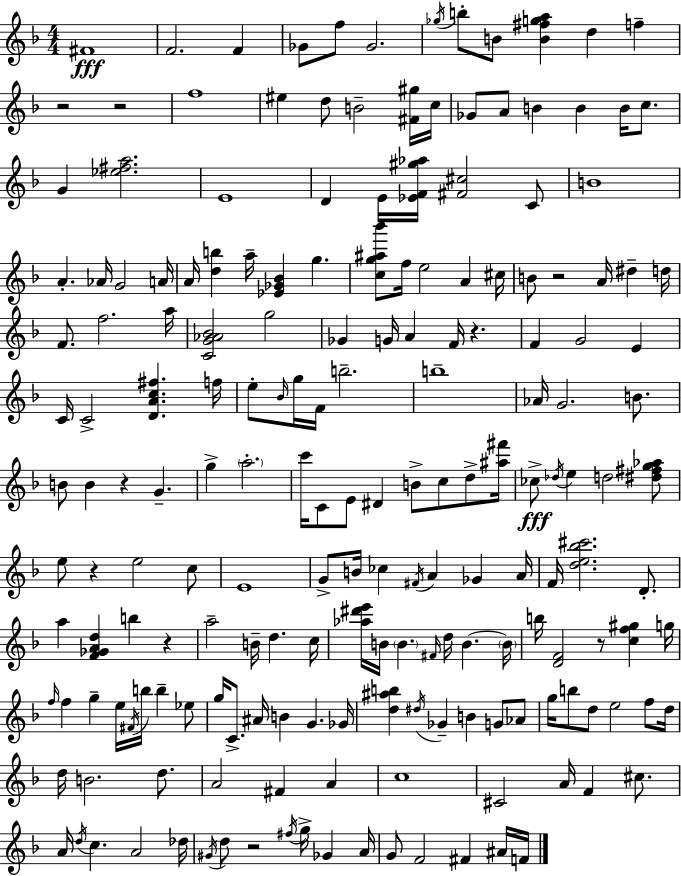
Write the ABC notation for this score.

X:1
T:
M:4/4
L:1/8
K:Dm
!fff!^F8 | F6 F2 | _G f _G6 | {/_g/2} .=b =B [=B^f=ga]2 d2 !tenuto!=f2 |
z4 z4 | f8 | ^e2 d !tenuto!=B4 [^F^g]/2 c/2 | _G A =B2 =B2 =B/2 c3/2 |
G2 [_e^fa]6 | E8 | D2 E/2 [_EF^g_a]/2 [^F^c]4 =C | =B8 |
.A3 _A/2 G4 =A/2 | A/2 [d=b]2 !tenuto!a/2 [_E_G_B]2 =g3 | [cg^ab'] f/2 e4 =A2 ^c/2 | =B z4 A/2 !tenuto!^d2 =d/2 |
F3/2 f6 a/2 | [CG_AB]4 g4 | _G2 =G/2 A2 F/2 z3 | F2 G4 E2 |
C/2 !accent!C4 [DAc^f]3 =f/2 | .e {B/2} g/2 F/2 !tenuto!=b6 | !tenuto!=b8 | _A/2 G6 =B3/2 |
=B =B2 z2 !tenuto!G3 | !accent!g2 .a6 | c'/2 C E ^D2 !accent!=B c !accent!=d [^a^f']/2 | !fff!!accent!_c {/_d/2} e2 =d4 [^d^fg_a] |
e z2 e4 c | E8 | !accent!G =B/2 _c2 {/^F/2} A2 _G2 A/2 | F/2 [deb^c']6 .D3/2 |
a2 [F_GAd]2 =b2 z2 | !tenuto!a4 !tenuto!=B/2 d3 c/2 | [_a^d'e']/2 =B/2 =B3 {^F/2} =d/2 =B3- =B/2 | =b/2 [DF]4 z [cf^g]2 =g/2 |
{f/2} f2 !tenuto!g2 e/2 {/^F/2} =b/2 !tenuto!=b2 _e | g/2 !accent!C3/2 ^A/2 =B2 G3 _G/2 | [d^a=b]2 {/^d/2} !tenuto!_G2 =B2 =G _A | g/2 =b d e4 f d/2 |
d/2 =B6 d3/2 | A4 ^F2 A2 | c8 | ^C4 A/2 F2 ^c3/2 |
A/2 {/d/2} c3 A4 _d/2 | {/^G/2} d z4 {/^f/2} !accent!=g/2 _G2 A/2 | G F4 ^F2 ^A/2 =F/2 |]